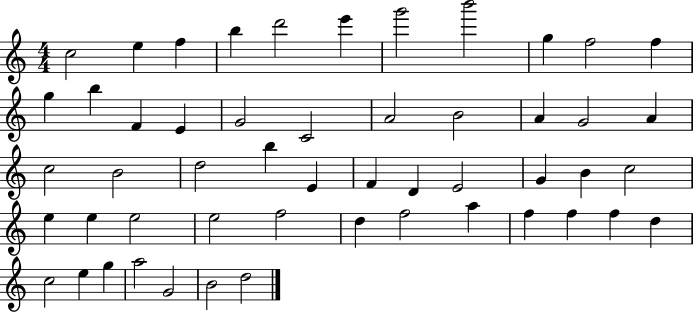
C5/h E5/q F5/q B5/q D6/h E6/q G6/h B6/h G5/q F5/h F5/q G5/q B5/q F4/q E4/q G4/h C4/h A4/h B4/h A4/q G4/h A4/q C5/h B4/h D5/h B5/q E4/q F4/q D4/q E4/h G4/q B4/q C5/h E5/q E5/q E5/h E5/h F5/h D5/q F5/h A5/q F5/q F5/q F5/q D5/q C5/h E5/q G5/q A5/h G4/h B4/h D5/h